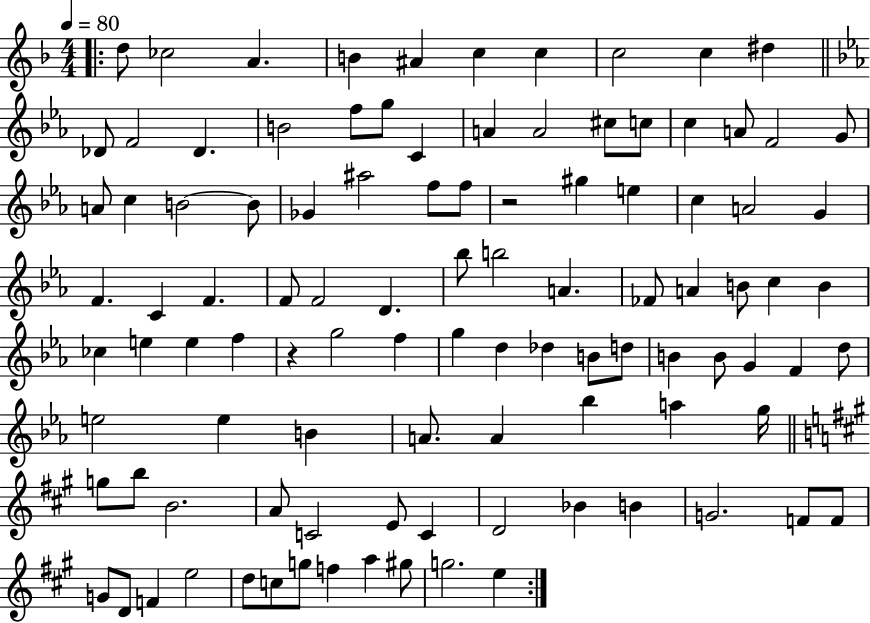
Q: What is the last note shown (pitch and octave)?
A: E5